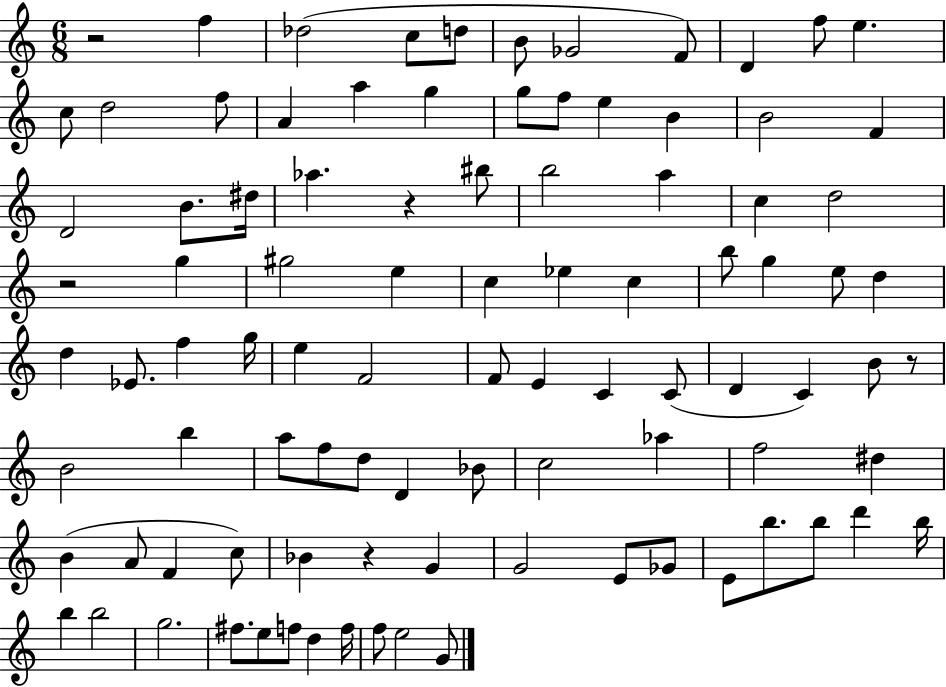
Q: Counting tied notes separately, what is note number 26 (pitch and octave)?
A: Ab5